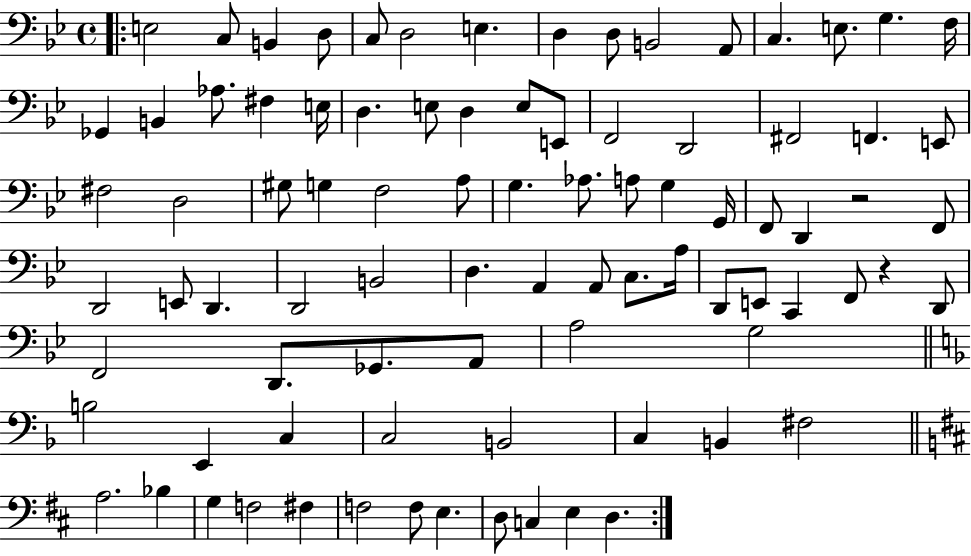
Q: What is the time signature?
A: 4/4